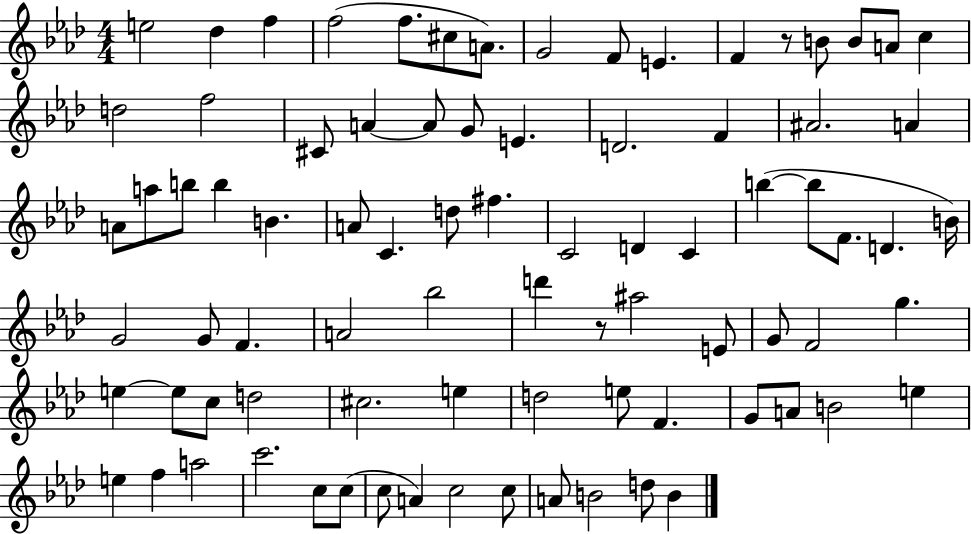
X:1
T:
M:4/4
L:1/8
K:Ab
=e4 d2 f2 | (f4 f3/2 ^c =A3/2) | G4 F =E3 | F2 z =B =B =A c2 |
=d4 f4 | ^C =A2- =A G =E3 | =D6 F2 | ^A6 =A2 |
=A =a =b =b2 =B3 | =A C3 =d ^f3 | C4 =D2 C2 | (=b2- =b F3/2 =D3 =B/2) |
G4 G F3 | =A4 b4 | =d'2 z ^a4 =E | G F4 g3 |
=e2- =e c =d4 | ^c6 =e2 | =d4 =e F3 | G =A =B4 =e2 |
=e2 f2 =a4 | c'6 c (c | c =A2) c4 c | =A =B4 =d =B2 |]